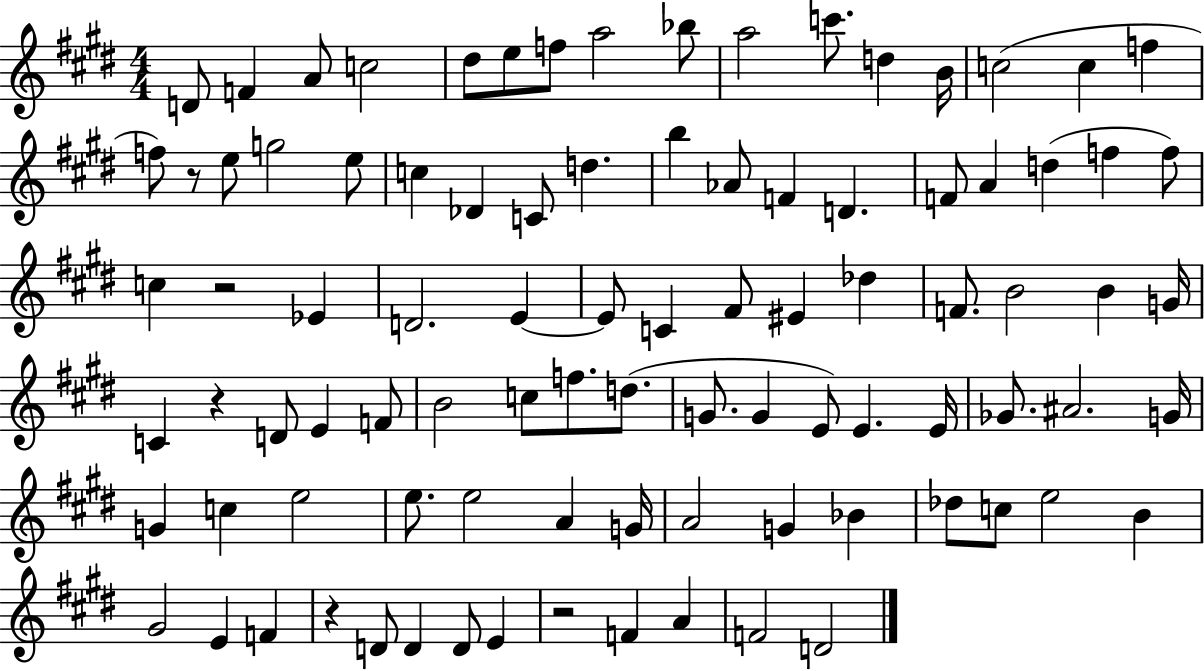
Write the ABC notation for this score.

X:1
T:
M:4/4
L:1/8
K:E
=D =F2 A =c4 | d e =f a4 _b | a4 =c'3/2 =d2 B/2 | (=c4 =c2 =f2 |
=f) z e =g4 e | =c2 _D2 =C =d3 | b2 _A =F2 =D3 | =F A2 (=d2 =f2 =f) |
=c2 z4 _E2 | =D6 E2- | E =C2 F ^E2 _d2 | =F3/2 B4 B2 =G/2 |
=C2 z2 =D E2 =F | B4 =c =f3/2 (=d3/2 | =G3/2 =G2 E) E3 E/2 | _G3/2 ^A6 =G/2 |
=G2 =c2 e4 | e3/2 e4 A2 =G/2 | A4 =G2 _B2 | _d =c e4 B2 |
G4 E2 =F2 | z2 =D =D2 =D E2 | z4 =F2 A2 | =F4 =D4 |]